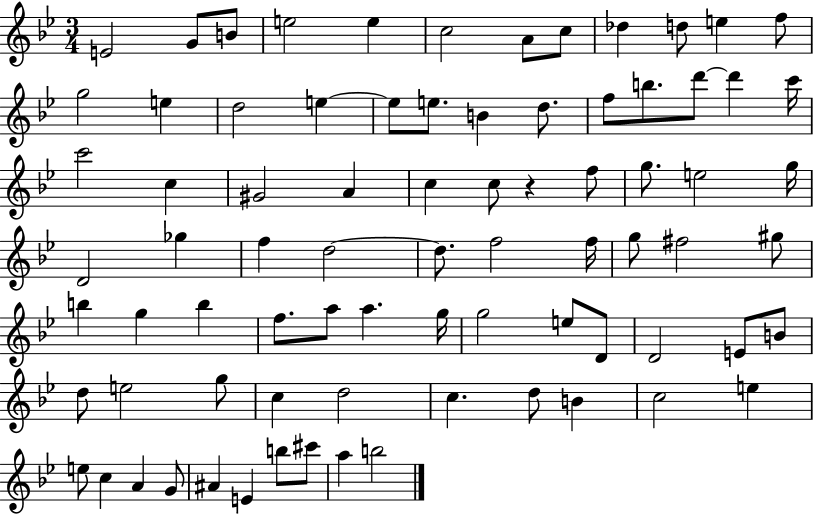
X:1
T:
M:3/4
L:1/8
K:Bb
=E4 G =B | =e4 =e2 | c4 A c | _d2 =d =e2 f |
g4 =e2 | d4 =e2- | =e =e3/2 =B2 d3/2 | f =b3/2 d'- d'2 c'/2 |
c'4 c2 | ^G4 A2 | c2 c z2 f | g3/2 =e4 g/2 |
D4 _g2 | f2 d4- | d3/2 f4 f/2 | g ^f4 ^g |
=b2 g2 =b2 | f3/2 a a3 g/2 | g4 =e D | D4 =E =B |
d =e4 g | c2 d4 | c3 d =B2 | c4 =e2 |
=e c2 A2 G | ^A2 =E2 =b ^c' | a2 =b4 |]